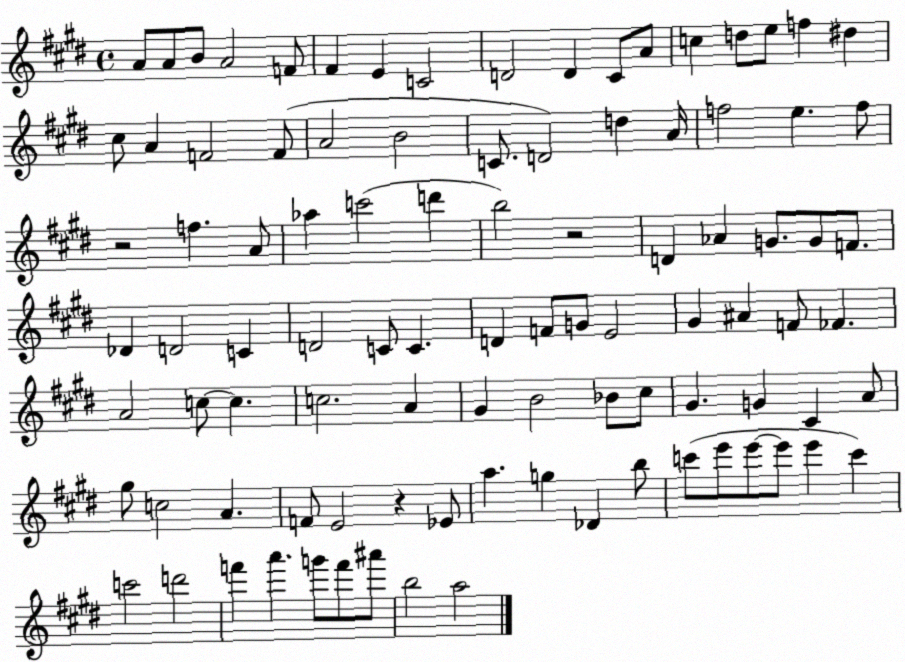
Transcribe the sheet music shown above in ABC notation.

X:1
T:
M:C
L:1/8
K:E
A A B A4 =F | F2 E2 =C4 | =D4 =D2 C A | =c2 =d e =f2 ^d2 |
c A2 =F4 (=F | A4 B4 | =C3/2 =D4) =d2 A/2 | =f4 e3 =f |
z4 =f3 A | _a2 (=c'4 =d'2 | b4) z4 | =D2 _A2 =G3/2 =G =F3/2 |
_D2 =D4 =C2 | =D4 =C =C3 | =D2 =F =G E4 | G2 ^A2 =F _F3 |
A4 =c- =c3 | =c6 A2 | G2 B4 _B c | G3 =G2 C2 A |
g =c4 A3 | =F E4 z2 _E | a3 =g2 _D2 b | (=c' e' e'- e' e'2 =c'2) |
=c'4 =d'4 | =f'2 a'3 =g' =f' ^a' | b4 a4 |]